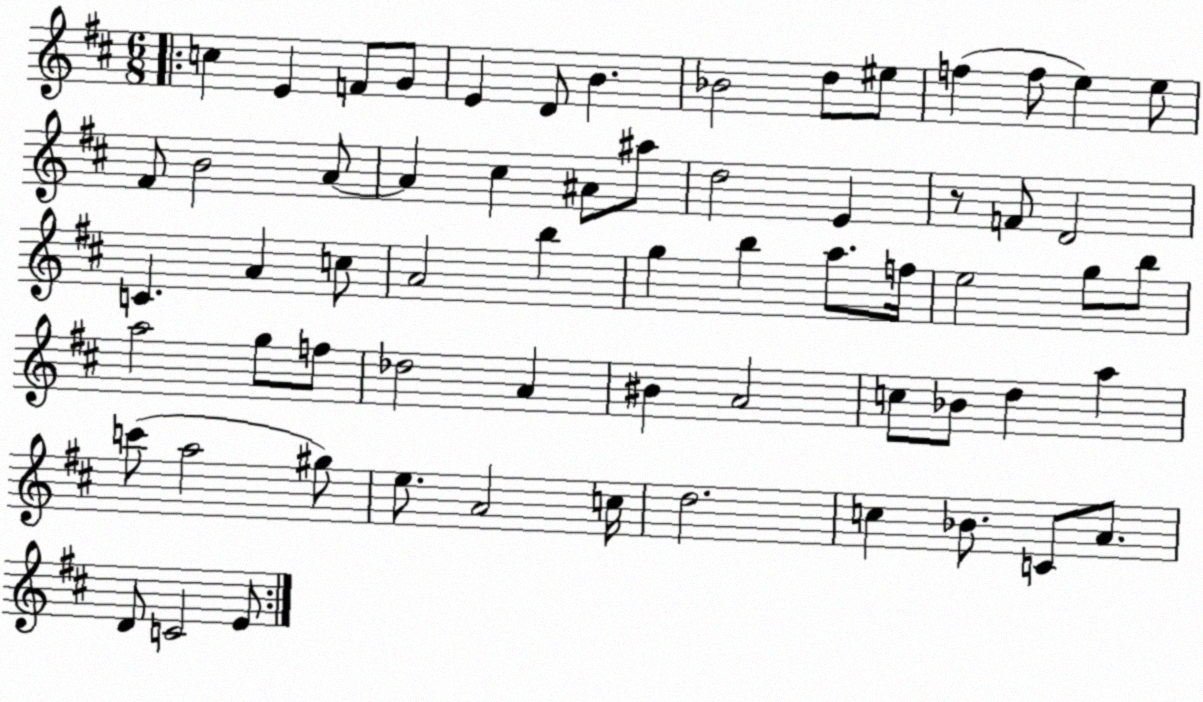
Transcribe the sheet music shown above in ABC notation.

X:1
T:
M:6/8
L:1/8
K:D
|: =c2 E2 =F G | E2 D B3 | _B4 d ^e | (=f2 =f e2) e |
F B4 A- | A2 c2 ^A ^a | d4 E2 | z =F D4 |
=C3 A2 =c | A4 b2 | g2 b2 a3/2 =f/2 | e4 g b |
a4 g =f | _d4 A2 | ^B2 A4 | =c _B d2 a2 |
(=c' a4 ^g) | e3/2 A4 =c/2 | d6 | =c2 _B3/2 =C A3/2 |
D =C4 E :|